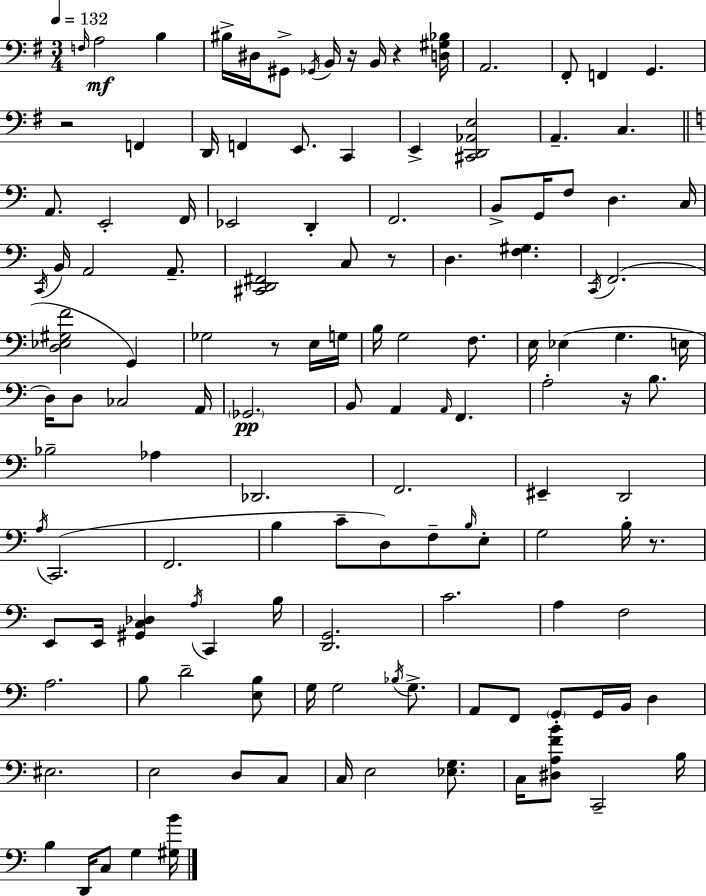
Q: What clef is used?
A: bass